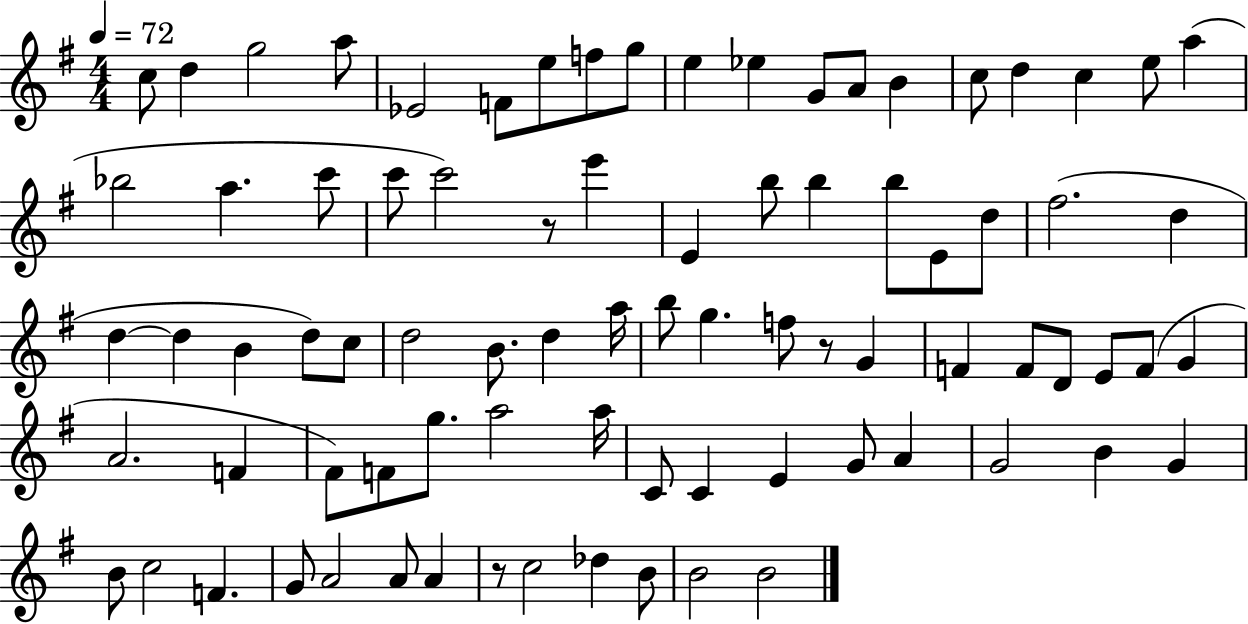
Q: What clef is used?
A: treble